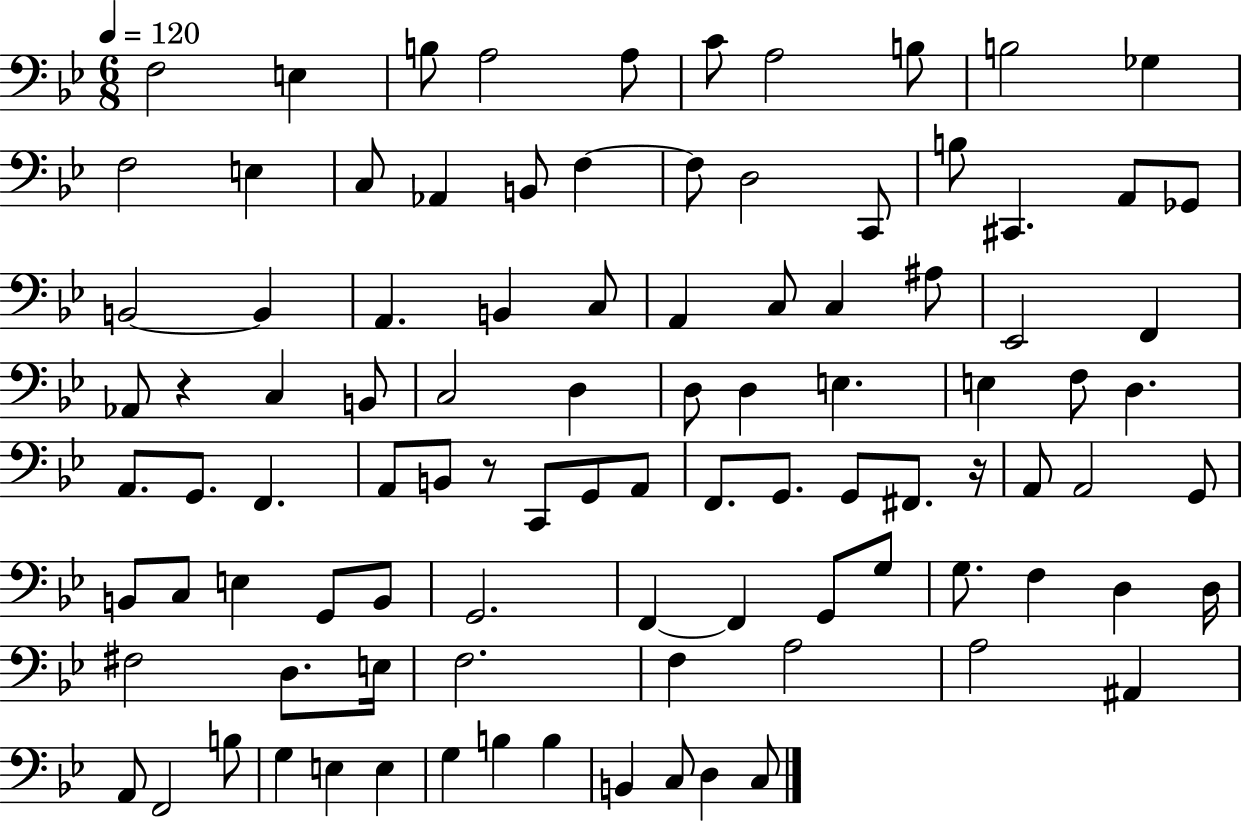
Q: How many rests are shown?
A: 3